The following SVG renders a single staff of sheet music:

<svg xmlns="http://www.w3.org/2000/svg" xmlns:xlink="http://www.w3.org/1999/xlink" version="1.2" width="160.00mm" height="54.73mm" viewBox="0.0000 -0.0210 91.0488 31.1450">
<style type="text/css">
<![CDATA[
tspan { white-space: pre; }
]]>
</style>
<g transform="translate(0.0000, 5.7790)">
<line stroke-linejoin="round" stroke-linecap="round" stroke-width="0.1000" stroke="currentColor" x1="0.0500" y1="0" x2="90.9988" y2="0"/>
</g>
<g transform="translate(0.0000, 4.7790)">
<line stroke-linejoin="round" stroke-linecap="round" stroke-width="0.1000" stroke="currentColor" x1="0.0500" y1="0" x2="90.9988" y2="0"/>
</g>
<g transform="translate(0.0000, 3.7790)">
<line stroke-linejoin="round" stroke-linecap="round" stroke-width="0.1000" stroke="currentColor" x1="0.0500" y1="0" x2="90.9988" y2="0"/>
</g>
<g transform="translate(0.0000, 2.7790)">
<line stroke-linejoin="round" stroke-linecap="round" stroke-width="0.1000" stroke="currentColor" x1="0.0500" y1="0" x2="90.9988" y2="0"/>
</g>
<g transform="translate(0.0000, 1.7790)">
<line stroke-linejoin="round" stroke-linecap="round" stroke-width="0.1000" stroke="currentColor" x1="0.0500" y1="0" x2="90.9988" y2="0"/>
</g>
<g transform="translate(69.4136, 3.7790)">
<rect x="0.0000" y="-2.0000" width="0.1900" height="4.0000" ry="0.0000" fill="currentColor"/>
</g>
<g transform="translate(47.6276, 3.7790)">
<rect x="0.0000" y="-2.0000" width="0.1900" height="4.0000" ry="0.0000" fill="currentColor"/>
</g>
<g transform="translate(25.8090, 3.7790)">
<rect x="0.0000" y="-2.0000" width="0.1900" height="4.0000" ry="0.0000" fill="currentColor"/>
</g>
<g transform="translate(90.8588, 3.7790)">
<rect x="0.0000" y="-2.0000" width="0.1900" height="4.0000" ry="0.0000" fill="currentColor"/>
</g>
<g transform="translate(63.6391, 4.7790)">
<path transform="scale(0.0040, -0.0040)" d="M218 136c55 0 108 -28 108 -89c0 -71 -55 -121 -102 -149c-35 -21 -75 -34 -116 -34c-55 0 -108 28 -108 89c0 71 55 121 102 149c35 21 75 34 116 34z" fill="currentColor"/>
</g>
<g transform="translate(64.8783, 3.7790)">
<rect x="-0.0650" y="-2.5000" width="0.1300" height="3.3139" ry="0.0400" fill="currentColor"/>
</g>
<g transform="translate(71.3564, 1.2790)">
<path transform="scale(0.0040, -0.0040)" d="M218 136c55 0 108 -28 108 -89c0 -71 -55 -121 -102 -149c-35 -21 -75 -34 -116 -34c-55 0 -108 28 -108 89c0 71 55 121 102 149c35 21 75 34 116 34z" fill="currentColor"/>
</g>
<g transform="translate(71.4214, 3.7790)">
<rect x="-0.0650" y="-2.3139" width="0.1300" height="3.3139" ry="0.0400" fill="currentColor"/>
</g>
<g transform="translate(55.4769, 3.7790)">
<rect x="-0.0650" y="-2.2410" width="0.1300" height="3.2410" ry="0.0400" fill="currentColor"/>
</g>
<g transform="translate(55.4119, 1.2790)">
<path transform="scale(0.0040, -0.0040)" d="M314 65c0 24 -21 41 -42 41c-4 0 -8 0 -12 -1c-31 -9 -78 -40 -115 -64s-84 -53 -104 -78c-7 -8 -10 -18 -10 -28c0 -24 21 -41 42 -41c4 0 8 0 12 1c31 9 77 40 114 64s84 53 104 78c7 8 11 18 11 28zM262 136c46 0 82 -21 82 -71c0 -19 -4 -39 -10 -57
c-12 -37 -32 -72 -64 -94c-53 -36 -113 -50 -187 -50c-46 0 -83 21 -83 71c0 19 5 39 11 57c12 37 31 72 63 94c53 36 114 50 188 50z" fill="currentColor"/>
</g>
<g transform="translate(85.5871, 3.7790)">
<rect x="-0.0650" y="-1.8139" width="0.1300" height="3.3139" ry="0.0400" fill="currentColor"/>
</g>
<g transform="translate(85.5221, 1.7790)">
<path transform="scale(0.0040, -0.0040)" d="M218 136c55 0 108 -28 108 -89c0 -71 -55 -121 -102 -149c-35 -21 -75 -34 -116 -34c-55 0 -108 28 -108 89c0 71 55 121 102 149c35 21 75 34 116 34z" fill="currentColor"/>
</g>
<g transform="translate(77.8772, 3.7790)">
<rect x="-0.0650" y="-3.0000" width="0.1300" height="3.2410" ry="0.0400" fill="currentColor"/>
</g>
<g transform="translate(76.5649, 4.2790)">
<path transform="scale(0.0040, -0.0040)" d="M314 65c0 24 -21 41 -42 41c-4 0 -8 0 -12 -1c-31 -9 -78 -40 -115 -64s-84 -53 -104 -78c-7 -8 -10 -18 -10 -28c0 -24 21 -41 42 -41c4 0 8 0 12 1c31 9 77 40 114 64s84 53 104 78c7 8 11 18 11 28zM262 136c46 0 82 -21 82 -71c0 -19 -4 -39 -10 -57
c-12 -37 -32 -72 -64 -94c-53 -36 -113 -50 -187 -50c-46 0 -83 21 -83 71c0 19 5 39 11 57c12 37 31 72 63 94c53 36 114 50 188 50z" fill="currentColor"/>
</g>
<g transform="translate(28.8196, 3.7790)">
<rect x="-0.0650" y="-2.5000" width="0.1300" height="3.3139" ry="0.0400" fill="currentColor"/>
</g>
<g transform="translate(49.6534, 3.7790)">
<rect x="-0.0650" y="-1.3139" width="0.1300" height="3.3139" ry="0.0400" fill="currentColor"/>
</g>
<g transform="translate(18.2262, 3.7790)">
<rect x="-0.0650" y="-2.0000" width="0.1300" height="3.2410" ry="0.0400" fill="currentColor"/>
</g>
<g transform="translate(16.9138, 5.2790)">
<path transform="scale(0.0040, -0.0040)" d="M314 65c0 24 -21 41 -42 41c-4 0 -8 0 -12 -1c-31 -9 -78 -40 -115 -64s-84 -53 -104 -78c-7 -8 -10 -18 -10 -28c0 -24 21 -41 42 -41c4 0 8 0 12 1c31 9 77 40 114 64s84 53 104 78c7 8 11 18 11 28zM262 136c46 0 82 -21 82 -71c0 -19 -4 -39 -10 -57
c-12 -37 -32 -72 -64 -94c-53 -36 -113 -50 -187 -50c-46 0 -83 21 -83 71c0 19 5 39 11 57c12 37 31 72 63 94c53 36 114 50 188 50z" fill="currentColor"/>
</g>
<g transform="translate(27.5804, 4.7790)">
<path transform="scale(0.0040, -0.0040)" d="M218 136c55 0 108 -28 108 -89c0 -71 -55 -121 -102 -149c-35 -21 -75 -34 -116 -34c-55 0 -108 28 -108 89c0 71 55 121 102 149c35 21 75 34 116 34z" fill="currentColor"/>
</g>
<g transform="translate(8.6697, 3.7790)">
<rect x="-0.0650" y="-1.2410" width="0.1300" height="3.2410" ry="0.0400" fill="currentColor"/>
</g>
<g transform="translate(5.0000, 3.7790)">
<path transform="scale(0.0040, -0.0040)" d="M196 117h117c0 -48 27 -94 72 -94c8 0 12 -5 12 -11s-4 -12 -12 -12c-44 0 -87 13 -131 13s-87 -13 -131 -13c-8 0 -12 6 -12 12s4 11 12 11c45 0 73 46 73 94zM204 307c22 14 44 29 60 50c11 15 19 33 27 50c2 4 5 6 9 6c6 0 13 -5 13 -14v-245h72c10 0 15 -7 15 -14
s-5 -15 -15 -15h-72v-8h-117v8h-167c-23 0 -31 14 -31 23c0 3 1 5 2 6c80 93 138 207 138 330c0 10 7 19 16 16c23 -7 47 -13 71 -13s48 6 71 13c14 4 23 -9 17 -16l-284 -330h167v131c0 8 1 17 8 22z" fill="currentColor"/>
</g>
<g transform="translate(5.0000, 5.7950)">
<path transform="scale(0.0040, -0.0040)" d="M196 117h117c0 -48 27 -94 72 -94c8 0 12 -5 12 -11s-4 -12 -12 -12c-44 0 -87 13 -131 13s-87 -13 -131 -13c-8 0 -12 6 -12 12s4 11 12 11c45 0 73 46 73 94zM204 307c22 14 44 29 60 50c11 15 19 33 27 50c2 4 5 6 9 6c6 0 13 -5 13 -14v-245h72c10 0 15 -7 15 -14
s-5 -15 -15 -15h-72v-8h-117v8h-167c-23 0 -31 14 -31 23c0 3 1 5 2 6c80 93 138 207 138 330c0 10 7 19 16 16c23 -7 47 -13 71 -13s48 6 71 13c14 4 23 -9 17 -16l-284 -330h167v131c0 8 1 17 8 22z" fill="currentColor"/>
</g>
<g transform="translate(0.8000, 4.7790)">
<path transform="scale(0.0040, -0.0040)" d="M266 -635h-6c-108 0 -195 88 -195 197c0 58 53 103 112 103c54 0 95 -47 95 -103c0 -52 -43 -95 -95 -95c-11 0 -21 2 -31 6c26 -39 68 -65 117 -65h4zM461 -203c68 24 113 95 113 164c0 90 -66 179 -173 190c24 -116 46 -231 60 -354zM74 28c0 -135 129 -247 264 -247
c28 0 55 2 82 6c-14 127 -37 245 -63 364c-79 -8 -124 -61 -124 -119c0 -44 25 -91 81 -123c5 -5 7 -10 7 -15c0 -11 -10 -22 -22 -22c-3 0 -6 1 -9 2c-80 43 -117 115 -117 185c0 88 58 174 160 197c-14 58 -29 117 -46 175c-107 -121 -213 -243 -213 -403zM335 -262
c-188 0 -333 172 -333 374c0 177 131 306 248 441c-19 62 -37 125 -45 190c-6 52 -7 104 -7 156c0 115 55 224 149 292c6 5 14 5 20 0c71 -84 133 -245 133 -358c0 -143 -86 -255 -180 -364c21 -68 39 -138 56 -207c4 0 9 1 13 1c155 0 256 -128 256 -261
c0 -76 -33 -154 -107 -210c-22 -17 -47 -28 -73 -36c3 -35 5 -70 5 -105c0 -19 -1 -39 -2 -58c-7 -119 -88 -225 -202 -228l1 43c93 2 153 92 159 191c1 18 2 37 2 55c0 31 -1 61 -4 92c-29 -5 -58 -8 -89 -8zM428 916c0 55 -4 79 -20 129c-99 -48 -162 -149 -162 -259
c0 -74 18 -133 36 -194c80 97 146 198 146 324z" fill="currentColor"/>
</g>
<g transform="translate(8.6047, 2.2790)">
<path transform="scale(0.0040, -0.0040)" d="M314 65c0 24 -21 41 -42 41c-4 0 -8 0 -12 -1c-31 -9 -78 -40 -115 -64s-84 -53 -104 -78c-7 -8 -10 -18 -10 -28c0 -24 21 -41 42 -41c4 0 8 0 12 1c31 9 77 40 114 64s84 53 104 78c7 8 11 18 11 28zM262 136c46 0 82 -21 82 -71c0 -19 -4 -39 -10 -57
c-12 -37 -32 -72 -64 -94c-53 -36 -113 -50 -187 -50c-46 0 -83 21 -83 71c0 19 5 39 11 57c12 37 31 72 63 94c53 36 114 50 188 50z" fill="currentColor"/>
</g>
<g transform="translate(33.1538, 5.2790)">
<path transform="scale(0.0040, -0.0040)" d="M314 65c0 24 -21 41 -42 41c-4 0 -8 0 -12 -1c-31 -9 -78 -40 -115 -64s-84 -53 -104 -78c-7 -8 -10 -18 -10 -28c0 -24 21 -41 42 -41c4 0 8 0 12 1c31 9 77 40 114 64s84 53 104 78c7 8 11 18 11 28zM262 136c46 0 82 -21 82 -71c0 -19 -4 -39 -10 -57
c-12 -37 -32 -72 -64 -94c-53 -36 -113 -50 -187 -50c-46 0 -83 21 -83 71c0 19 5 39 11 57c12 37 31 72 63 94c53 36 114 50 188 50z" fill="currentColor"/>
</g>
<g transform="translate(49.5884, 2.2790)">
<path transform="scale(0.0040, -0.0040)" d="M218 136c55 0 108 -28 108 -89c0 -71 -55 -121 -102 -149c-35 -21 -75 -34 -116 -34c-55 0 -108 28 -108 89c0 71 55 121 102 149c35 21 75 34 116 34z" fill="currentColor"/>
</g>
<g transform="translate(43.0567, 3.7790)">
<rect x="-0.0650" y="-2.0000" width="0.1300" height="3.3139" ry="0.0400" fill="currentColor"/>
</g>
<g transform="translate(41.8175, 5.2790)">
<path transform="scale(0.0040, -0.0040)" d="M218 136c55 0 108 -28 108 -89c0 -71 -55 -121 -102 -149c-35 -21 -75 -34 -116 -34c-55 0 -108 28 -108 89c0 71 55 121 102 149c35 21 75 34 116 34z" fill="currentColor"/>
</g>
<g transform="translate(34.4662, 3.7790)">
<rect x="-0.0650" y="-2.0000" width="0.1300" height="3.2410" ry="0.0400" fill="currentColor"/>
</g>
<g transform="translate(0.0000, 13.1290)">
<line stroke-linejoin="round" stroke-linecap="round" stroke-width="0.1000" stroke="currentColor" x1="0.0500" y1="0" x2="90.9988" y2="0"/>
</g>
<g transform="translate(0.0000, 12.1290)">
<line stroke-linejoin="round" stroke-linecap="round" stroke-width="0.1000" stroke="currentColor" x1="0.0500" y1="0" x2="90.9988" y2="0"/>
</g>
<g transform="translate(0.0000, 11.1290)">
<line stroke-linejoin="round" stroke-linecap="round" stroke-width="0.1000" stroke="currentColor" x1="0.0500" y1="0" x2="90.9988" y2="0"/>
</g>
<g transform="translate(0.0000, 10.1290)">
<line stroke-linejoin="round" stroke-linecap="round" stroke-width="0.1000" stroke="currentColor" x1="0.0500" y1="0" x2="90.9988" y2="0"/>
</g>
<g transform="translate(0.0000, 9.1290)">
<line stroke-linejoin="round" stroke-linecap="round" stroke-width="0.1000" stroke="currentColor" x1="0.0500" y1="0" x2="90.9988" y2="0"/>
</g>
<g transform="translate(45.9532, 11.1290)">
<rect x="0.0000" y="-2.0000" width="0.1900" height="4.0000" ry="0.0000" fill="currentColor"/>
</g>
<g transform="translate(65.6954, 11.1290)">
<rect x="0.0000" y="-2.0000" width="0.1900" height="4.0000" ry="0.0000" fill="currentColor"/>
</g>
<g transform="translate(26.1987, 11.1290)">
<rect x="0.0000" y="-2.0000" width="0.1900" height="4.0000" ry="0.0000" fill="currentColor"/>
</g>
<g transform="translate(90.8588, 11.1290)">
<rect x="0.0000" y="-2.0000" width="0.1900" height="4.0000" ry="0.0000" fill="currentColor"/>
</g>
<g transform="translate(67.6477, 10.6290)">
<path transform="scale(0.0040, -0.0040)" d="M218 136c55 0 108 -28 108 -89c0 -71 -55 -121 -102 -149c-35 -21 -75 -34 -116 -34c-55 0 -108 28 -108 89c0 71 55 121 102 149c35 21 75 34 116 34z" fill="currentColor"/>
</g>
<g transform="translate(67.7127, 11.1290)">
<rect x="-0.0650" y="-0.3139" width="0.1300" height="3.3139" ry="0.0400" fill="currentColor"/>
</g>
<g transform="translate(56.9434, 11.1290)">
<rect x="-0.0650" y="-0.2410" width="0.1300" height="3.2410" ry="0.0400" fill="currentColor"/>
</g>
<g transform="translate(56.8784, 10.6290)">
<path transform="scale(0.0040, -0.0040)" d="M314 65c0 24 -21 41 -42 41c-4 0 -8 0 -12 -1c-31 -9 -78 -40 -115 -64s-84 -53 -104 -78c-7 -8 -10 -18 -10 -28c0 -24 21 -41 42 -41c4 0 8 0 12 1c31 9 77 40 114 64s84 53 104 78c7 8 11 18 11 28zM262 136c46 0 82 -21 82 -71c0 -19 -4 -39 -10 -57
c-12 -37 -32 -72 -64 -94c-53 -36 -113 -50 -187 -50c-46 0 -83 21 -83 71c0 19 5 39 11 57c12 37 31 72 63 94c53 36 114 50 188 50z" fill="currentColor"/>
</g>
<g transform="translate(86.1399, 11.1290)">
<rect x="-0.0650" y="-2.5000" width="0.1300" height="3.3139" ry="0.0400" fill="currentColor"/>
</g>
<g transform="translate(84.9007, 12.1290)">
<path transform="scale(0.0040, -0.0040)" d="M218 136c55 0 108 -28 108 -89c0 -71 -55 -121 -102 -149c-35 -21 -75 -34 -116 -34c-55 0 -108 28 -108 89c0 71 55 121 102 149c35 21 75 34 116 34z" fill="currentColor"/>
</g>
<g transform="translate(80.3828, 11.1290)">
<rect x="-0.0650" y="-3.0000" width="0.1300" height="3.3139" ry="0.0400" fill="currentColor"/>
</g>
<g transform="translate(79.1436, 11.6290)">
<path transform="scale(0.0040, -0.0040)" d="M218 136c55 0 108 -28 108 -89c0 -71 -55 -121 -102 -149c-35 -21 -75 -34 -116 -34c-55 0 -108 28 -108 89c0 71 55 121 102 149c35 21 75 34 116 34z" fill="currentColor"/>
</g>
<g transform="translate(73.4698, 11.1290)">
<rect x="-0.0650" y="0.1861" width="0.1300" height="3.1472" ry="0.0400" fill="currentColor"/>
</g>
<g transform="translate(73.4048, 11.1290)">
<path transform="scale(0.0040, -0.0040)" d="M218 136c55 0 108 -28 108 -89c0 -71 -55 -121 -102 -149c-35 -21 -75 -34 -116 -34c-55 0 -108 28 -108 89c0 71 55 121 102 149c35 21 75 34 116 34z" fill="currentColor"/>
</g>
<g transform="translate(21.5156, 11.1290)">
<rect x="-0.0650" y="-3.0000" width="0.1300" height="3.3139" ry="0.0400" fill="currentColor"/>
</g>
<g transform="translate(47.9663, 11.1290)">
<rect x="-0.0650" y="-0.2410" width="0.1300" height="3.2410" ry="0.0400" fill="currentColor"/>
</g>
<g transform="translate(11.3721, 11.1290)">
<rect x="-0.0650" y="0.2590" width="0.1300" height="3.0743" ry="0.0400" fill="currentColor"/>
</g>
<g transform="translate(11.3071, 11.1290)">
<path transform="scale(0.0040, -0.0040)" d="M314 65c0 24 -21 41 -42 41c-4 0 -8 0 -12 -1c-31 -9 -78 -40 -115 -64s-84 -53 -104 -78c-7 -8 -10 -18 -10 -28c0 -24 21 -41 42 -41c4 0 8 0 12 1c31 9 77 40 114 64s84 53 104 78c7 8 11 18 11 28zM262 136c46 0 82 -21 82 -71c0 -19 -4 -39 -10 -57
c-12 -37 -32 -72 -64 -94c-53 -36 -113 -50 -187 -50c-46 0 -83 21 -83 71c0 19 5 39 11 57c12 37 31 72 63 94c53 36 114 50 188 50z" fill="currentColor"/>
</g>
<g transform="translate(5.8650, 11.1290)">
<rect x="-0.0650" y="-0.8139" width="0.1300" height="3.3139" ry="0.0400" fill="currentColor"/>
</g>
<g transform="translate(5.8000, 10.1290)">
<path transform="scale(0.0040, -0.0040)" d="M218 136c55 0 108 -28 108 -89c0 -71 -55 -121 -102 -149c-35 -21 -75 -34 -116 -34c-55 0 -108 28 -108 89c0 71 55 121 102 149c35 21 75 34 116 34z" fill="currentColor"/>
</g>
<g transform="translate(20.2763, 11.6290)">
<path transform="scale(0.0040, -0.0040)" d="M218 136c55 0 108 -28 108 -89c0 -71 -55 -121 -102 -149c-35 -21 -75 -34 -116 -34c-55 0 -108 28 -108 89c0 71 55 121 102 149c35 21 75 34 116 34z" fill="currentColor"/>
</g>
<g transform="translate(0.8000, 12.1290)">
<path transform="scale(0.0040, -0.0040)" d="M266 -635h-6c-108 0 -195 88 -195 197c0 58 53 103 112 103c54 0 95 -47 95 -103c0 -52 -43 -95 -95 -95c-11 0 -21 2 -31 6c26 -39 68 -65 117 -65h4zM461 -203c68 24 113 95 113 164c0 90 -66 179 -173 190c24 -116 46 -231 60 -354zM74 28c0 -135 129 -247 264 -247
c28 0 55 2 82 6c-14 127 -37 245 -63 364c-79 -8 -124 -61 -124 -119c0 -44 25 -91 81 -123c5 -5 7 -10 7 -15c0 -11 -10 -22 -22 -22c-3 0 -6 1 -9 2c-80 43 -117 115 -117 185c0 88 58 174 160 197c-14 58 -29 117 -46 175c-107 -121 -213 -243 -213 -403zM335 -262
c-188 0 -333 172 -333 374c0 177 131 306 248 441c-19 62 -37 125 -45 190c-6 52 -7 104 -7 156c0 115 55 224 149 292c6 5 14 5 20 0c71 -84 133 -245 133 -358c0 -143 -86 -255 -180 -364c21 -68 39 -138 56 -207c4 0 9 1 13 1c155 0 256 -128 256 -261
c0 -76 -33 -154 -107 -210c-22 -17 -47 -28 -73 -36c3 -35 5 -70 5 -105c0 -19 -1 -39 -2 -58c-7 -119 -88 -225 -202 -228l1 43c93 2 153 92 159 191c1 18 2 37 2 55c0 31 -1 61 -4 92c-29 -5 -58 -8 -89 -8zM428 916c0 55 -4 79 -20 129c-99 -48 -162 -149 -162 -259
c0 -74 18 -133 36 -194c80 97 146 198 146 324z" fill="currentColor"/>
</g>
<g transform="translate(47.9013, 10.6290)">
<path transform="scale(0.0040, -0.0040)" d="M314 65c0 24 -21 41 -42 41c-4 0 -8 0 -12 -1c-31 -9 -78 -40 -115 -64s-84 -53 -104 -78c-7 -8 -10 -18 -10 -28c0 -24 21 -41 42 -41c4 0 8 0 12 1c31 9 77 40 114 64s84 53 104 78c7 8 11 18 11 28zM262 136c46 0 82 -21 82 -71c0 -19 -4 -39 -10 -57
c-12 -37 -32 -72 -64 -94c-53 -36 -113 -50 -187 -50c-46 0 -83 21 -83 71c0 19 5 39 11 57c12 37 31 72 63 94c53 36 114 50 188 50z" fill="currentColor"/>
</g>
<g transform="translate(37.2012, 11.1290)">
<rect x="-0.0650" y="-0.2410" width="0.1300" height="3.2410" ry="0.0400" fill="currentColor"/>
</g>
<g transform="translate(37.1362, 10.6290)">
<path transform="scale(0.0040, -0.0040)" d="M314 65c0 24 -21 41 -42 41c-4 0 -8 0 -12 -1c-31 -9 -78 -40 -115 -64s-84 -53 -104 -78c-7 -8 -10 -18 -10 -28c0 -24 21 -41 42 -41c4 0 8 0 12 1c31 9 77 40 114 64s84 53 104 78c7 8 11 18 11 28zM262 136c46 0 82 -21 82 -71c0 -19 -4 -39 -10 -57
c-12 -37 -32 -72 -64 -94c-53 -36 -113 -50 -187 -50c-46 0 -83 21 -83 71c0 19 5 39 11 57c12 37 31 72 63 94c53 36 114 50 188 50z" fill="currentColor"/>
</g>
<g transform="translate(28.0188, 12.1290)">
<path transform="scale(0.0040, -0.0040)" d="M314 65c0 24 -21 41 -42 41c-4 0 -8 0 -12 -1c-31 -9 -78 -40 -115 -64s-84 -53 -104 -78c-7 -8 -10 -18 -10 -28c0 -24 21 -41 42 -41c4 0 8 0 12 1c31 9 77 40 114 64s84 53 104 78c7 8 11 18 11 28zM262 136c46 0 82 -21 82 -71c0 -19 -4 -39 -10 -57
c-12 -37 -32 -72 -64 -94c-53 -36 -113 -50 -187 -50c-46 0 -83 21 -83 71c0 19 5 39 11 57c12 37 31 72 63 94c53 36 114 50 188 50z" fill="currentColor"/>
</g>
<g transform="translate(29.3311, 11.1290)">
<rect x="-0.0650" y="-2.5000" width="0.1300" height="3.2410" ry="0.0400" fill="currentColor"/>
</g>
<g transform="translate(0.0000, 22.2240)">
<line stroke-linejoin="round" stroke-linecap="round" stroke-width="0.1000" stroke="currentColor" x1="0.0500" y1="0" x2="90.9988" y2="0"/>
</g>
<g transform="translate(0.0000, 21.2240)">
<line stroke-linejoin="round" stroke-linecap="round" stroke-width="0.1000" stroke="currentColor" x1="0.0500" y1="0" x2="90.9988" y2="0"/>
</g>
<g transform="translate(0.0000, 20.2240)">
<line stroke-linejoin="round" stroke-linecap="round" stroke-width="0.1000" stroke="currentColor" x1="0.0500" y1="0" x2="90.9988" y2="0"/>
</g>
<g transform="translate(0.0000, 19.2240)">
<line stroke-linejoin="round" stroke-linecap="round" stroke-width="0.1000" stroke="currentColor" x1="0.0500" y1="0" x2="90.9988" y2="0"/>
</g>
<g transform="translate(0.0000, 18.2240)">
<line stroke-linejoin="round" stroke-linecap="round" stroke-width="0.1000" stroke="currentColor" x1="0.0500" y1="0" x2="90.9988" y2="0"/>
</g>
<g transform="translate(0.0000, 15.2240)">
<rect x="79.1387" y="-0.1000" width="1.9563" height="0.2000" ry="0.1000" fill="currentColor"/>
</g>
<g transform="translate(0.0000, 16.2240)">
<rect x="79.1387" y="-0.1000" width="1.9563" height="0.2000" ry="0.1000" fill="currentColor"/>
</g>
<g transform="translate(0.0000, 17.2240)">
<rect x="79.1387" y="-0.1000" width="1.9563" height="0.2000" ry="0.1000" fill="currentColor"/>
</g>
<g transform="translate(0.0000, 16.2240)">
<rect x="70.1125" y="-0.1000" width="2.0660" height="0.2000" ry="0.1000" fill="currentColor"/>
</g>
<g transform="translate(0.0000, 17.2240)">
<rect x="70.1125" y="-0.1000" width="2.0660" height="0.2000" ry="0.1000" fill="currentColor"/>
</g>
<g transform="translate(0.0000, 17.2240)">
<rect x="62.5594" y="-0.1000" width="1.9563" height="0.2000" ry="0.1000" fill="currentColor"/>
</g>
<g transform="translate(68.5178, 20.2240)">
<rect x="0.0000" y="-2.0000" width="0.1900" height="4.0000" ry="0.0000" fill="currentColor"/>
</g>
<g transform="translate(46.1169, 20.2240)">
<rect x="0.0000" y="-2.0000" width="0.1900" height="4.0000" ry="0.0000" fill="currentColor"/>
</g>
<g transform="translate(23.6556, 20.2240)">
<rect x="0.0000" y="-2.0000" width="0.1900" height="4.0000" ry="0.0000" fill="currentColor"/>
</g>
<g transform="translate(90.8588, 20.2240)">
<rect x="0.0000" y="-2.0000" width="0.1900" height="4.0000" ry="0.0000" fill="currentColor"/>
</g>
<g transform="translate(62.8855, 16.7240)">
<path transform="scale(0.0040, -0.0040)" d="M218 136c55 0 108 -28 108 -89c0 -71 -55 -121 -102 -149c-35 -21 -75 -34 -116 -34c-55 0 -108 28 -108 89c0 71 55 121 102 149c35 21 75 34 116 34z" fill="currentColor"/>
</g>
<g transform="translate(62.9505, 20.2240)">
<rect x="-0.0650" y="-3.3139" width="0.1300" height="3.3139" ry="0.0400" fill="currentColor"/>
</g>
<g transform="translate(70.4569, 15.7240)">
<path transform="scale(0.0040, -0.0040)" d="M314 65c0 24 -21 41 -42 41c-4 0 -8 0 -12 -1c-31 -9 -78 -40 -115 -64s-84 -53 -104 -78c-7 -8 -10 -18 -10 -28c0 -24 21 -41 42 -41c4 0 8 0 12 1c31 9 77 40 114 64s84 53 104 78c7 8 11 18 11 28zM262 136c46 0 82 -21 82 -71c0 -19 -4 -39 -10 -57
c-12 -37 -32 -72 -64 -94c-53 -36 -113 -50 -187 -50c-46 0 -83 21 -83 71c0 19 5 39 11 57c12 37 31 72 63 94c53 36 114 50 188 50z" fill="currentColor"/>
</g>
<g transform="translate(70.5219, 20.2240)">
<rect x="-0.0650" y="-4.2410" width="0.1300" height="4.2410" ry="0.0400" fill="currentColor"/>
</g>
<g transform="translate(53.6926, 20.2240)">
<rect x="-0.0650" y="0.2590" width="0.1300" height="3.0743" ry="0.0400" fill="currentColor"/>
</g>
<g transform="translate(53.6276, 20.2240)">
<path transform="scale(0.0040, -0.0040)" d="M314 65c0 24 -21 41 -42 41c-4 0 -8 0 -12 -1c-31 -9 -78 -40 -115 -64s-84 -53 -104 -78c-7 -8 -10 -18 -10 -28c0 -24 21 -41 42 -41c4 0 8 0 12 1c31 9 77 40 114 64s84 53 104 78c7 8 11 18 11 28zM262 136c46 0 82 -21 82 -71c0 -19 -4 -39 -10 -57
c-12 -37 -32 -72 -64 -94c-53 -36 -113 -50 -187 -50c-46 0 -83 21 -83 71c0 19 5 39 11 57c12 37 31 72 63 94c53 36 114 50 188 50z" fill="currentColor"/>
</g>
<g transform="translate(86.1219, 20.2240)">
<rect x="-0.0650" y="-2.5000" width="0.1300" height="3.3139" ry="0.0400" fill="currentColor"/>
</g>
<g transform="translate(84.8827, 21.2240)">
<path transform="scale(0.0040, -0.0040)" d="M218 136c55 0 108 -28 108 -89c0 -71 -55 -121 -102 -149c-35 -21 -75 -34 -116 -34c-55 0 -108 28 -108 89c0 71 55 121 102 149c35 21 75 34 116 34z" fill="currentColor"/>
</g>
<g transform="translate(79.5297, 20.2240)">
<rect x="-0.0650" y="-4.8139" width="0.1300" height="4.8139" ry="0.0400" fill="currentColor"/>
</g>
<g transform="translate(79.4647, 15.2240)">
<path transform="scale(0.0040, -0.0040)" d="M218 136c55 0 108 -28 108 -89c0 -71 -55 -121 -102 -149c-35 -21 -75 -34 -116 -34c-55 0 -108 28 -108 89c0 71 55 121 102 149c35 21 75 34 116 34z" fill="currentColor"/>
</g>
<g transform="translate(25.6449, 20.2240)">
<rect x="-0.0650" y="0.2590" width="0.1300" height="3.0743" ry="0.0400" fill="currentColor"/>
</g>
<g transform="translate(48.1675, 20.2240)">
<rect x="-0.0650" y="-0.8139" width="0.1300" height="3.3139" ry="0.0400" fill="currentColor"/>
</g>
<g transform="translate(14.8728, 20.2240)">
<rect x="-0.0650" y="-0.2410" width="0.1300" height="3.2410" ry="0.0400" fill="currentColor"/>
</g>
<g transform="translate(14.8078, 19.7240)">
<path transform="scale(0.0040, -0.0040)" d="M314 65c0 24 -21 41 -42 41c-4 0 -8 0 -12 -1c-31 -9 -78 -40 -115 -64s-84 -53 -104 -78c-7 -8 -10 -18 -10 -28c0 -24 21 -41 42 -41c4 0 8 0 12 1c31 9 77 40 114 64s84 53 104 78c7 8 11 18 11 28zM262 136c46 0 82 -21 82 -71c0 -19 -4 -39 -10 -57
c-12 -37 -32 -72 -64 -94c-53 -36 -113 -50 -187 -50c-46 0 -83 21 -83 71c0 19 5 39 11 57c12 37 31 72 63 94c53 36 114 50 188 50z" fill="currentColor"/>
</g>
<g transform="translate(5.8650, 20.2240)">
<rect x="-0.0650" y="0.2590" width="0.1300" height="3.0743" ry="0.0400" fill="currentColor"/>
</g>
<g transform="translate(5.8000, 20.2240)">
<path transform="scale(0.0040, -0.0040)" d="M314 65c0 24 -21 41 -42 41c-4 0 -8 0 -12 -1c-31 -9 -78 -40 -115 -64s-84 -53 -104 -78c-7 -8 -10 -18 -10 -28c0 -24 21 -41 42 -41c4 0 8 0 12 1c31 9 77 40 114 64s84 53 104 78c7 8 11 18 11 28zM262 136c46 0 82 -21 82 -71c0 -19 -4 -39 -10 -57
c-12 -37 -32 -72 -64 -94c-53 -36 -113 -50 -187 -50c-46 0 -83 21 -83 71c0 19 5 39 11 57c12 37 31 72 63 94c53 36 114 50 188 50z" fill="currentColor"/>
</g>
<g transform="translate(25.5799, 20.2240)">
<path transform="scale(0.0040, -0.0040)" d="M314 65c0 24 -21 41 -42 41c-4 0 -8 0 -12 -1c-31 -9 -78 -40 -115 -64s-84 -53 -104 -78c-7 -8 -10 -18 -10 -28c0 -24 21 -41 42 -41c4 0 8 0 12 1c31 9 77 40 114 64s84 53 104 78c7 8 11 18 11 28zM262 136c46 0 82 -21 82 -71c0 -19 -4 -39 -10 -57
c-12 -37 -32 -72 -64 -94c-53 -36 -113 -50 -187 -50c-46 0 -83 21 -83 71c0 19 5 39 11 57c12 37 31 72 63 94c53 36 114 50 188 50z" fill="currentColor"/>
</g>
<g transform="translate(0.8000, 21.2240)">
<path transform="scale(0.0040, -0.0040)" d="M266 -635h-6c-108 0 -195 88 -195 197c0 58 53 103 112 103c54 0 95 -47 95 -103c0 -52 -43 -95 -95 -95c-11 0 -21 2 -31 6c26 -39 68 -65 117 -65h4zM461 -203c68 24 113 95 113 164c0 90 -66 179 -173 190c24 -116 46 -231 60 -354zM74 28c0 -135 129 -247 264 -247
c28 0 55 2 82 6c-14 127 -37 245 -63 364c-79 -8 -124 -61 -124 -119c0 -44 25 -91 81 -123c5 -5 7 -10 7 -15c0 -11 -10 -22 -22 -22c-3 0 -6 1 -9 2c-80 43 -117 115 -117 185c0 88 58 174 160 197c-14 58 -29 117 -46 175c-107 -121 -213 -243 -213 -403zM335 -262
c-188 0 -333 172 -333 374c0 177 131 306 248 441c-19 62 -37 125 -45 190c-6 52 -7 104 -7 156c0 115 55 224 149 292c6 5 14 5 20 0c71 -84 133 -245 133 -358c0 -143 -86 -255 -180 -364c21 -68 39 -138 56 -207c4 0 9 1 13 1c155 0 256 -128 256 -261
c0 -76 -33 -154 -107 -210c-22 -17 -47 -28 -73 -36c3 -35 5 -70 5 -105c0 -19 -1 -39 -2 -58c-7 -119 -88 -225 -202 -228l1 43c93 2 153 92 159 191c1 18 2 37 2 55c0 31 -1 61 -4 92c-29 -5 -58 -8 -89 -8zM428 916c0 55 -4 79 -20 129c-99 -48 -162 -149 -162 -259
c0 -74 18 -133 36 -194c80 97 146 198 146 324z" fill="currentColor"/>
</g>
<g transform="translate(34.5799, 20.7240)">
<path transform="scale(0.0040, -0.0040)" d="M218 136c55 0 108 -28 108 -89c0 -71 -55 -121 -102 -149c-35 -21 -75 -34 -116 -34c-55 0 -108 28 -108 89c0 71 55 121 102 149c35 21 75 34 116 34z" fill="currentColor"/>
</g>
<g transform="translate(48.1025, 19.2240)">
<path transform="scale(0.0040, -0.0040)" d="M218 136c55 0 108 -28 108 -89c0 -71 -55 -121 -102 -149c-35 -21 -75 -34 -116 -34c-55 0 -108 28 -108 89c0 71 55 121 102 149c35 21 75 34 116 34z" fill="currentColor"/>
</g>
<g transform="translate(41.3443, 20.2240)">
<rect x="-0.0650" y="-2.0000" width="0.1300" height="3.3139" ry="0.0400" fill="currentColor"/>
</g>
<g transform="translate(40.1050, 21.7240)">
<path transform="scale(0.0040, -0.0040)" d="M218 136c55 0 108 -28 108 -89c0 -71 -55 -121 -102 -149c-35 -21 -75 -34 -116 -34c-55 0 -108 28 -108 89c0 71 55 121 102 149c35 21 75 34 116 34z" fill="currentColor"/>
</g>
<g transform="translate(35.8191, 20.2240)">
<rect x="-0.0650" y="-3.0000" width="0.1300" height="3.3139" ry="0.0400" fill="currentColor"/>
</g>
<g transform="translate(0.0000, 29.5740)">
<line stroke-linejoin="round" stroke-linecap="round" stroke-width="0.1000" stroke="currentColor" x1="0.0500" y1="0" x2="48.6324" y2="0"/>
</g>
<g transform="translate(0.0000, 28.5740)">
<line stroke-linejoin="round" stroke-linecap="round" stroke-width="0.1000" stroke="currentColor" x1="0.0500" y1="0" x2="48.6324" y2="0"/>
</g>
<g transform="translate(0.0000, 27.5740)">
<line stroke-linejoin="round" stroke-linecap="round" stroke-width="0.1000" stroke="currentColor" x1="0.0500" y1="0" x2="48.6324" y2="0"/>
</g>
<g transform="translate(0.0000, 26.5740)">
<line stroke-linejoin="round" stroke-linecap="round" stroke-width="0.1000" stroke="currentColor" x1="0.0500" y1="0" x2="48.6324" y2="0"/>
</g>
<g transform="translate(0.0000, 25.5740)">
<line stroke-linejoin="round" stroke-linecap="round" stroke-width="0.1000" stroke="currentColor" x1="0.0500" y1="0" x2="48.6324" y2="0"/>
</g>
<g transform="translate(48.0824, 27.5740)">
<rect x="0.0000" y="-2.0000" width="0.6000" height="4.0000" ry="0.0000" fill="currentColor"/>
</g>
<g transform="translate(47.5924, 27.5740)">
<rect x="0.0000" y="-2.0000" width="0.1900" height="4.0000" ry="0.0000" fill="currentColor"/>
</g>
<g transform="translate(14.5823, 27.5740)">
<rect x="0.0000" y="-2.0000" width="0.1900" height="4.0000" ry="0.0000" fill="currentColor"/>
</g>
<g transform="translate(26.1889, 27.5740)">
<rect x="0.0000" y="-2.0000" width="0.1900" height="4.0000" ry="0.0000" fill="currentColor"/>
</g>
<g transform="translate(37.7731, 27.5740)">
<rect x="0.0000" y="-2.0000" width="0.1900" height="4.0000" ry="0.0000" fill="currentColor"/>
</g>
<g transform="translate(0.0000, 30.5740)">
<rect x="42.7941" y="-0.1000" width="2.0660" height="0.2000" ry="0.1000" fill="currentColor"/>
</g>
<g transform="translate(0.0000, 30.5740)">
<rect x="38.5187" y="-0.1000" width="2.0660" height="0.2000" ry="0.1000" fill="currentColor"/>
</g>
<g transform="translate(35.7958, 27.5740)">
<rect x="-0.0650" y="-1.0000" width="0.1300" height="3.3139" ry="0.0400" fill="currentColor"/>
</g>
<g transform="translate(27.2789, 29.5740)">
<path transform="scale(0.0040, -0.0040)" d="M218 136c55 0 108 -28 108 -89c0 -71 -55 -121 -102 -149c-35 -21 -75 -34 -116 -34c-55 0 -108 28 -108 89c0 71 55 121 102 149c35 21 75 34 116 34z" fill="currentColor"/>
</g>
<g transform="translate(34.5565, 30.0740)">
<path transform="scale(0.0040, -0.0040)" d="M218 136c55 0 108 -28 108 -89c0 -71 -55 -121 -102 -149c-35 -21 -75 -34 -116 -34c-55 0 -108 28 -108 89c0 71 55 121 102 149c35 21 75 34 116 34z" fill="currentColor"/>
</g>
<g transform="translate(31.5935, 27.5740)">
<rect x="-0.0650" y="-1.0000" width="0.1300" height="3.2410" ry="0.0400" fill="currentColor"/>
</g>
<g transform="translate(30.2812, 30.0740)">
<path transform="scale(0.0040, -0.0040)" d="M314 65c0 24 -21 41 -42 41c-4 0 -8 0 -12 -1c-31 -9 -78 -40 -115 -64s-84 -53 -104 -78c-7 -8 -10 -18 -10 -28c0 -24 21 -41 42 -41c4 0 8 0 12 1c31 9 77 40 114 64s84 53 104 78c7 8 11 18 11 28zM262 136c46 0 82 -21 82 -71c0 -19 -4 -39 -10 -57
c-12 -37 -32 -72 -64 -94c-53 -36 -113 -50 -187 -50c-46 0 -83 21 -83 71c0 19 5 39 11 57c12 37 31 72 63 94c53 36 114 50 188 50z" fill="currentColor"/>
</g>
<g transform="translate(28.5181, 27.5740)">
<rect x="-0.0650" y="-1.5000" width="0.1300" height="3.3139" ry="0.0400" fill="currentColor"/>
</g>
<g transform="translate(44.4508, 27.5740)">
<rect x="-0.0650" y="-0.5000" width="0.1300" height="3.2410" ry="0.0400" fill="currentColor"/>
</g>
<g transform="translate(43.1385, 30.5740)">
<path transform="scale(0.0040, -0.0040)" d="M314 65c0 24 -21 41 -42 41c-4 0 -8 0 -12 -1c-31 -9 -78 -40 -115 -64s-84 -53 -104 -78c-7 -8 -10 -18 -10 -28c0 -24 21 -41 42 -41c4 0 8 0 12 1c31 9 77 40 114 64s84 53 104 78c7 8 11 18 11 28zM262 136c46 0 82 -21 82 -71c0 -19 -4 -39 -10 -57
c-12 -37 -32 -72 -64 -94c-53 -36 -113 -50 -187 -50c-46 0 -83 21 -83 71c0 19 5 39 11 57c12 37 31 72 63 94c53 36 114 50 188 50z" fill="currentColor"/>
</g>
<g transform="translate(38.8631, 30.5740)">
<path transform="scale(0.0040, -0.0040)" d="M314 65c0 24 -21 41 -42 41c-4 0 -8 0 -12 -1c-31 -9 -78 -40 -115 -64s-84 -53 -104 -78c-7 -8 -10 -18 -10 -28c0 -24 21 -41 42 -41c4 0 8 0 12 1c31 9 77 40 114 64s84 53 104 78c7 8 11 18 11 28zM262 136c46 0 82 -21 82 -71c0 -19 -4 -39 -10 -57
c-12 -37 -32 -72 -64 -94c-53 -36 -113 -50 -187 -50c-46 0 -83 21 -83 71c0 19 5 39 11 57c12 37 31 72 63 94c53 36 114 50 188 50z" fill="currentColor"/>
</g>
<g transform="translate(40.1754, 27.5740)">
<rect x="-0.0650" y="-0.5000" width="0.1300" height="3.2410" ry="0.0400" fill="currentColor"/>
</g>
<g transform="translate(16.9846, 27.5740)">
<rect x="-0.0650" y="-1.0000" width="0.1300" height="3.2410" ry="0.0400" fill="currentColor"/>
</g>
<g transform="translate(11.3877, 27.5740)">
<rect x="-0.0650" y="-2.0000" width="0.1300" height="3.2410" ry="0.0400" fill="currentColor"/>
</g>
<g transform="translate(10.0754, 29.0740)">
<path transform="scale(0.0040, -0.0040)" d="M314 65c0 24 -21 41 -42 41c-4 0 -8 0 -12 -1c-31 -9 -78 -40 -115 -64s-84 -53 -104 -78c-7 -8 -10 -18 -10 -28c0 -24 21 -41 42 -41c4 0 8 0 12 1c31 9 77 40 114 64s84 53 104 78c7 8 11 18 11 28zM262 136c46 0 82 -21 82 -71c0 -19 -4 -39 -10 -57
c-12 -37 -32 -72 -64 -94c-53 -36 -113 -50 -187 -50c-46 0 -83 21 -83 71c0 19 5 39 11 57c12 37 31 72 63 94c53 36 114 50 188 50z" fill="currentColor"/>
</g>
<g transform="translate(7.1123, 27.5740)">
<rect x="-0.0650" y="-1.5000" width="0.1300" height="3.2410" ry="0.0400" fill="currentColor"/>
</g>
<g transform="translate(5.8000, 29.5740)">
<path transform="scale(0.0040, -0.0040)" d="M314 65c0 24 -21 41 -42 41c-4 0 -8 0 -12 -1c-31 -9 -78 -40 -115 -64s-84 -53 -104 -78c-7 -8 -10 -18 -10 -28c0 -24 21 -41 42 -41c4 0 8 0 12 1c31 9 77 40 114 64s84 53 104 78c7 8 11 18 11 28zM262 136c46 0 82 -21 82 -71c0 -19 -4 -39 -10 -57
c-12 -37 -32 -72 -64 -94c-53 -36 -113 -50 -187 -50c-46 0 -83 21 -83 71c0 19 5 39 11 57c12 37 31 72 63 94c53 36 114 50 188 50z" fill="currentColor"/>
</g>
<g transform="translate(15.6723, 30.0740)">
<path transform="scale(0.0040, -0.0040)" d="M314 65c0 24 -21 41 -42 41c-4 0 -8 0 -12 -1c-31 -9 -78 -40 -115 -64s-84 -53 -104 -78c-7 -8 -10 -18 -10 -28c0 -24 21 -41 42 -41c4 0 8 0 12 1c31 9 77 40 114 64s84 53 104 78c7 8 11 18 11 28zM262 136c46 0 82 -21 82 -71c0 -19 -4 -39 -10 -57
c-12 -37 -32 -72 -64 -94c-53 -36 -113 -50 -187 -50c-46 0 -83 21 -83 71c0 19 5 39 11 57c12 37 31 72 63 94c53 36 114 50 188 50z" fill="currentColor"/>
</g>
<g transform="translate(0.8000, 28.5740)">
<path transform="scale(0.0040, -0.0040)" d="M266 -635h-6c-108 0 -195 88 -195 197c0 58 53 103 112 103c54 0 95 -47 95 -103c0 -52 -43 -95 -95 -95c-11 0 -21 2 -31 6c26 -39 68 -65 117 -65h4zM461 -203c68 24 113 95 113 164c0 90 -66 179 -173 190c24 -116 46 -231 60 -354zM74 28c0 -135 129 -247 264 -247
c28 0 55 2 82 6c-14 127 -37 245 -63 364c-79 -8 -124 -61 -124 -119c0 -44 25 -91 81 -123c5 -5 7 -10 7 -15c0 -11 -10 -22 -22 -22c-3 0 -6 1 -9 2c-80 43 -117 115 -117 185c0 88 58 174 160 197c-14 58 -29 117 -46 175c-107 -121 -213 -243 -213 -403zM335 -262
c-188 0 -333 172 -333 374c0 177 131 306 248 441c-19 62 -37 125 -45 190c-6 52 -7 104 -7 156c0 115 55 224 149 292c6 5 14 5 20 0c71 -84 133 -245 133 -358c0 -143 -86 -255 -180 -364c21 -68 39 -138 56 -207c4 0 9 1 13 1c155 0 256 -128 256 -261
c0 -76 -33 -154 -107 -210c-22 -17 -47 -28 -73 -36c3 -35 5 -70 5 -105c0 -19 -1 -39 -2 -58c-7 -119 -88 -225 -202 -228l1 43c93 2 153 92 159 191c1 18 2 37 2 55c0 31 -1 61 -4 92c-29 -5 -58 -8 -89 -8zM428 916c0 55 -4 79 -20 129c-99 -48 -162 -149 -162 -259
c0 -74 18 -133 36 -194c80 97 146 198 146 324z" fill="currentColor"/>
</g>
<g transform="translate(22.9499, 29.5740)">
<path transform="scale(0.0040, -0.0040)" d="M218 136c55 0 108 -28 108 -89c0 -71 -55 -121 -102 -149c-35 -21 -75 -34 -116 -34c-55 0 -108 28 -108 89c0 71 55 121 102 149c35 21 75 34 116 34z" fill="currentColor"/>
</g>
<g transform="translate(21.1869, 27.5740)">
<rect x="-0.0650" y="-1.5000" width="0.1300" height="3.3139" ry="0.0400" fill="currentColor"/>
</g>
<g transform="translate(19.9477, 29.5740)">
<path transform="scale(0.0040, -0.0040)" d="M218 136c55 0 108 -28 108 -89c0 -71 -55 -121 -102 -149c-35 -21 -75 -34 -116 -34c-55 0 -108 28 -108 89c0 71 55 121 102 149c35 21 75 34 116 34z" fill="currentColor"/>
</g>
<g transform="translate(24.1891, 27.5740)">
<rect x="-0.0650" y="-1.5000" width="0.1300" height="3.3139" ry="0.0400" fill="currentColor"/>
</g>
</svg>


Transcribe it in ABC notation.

X:1
T:
M:4/4
L:1/8
K:C
e4 F4 | G2 F4 F2 | e2 g4 G2 | g2 A4 f2 |
d2 B4 A2 | G4 c4 | c4 c4 | c2 B2 A2 G2 |
B4 c4 | B4 A2 F2 | d2 B4 b2 | d'4 e'2 G2 |
E4 F4 | D4 E2 E2 | E2 D4 D2 | C4 C4 |]